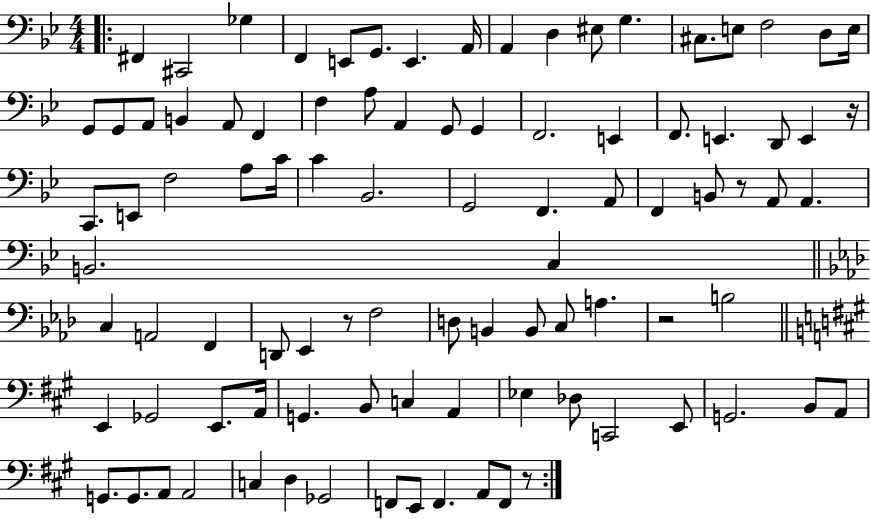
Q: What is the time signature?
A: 4/4